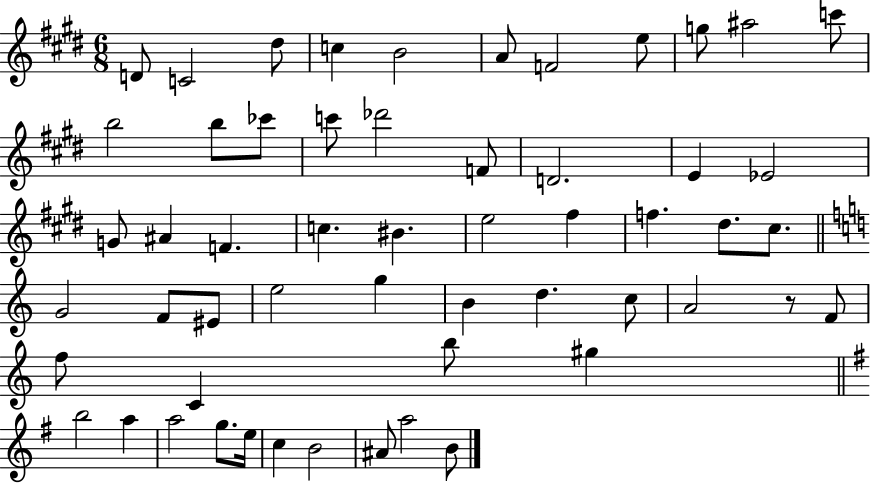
{
  \clef treble
  \numericTimeSignature
  \time 6/8
  \key e \major
  d'8 c'2 dis''8 | c''4 b'2 | a'8 f'2 e''8 | g''8 ais''2 c'''8 | \break b''2 b''8 ces'''8 | c'''8 des'''2 f'8 | d'2. | e'4 ees'2 | \break g'8 ais'4 f'4. | c''4. bis'4. | e''2 fis''4 | f''4. dis''8. cis''8. | \break \bar "||" \break \key c \major g'2 f'8 eis'8 | e''2 g''4 | b'4 d''4. c''8 | a'2 r8 f'8 | \break f''8 c'4 b''8 gis''4 | \bar "||" \break \key g \major b''2 a''4 | a''2 g''8. e''16 | c''4 b'2 | ais'8 a''2 b'8 | \break \bar "|."
}